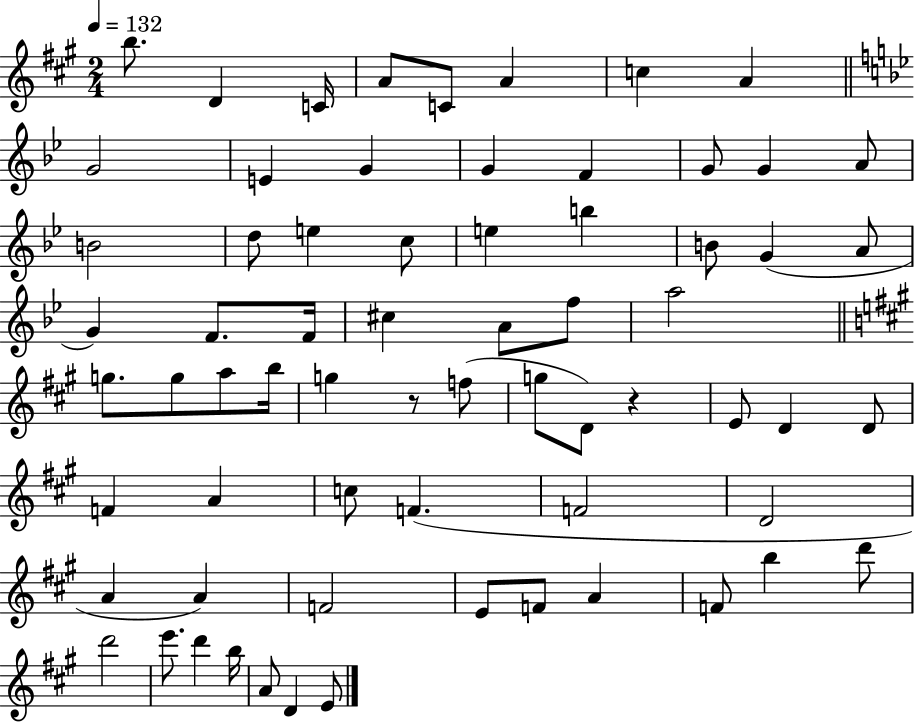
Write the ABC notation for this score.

X:1
T:
M:2/4
L:1/8
Q:1/4=132
K:A
b3/2 D2 =C/2 | A =C A2 | =c2 A2 ||
K:Bb
G4 | =E2 G2 | G2 F2 | G G2 A |
=B4 | d =e2 c | =e2 =b2 | =B (G2 A |
G2) F3/2 F/2 | ^c2 A f | a4 ||
K:A
=g3/2 =g a b/2 | =g2 z (=f | =g D) z2 | E D2 D |
=F2 A2 | =c (=F3 | =F4 | D4 |
A2 A2) | =F4 | E =F A2 | =F b2 d' |
d'4 | e'3/2 d'2 b/2 | A D2 E |]